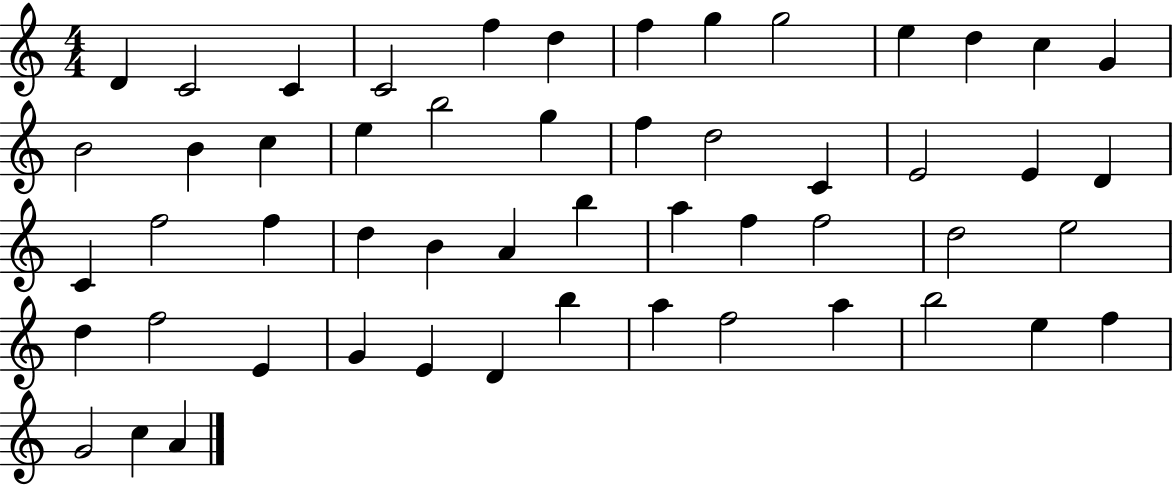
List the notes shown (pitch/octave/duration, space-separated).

D4/q C4/h C4/q C4/h F5/q D5/q F5/q G5/q G5/h E5/q D5/q C5/q G4/q B4/h B4/q C5/q E5/q B5/h G5/q F5/q D5/h C4/q E4/h E4/q D4/q C4/q F5/h F5/q D5/q B4/q A4/q B5/q A5/q F5/q F5/h D5/h E5/h D5/q F5/h E4/q G4/q E4/q D4/q B5/q A5/q F5/h A5/q B5/h E5/q F5/q G4/h C5/q A4/q